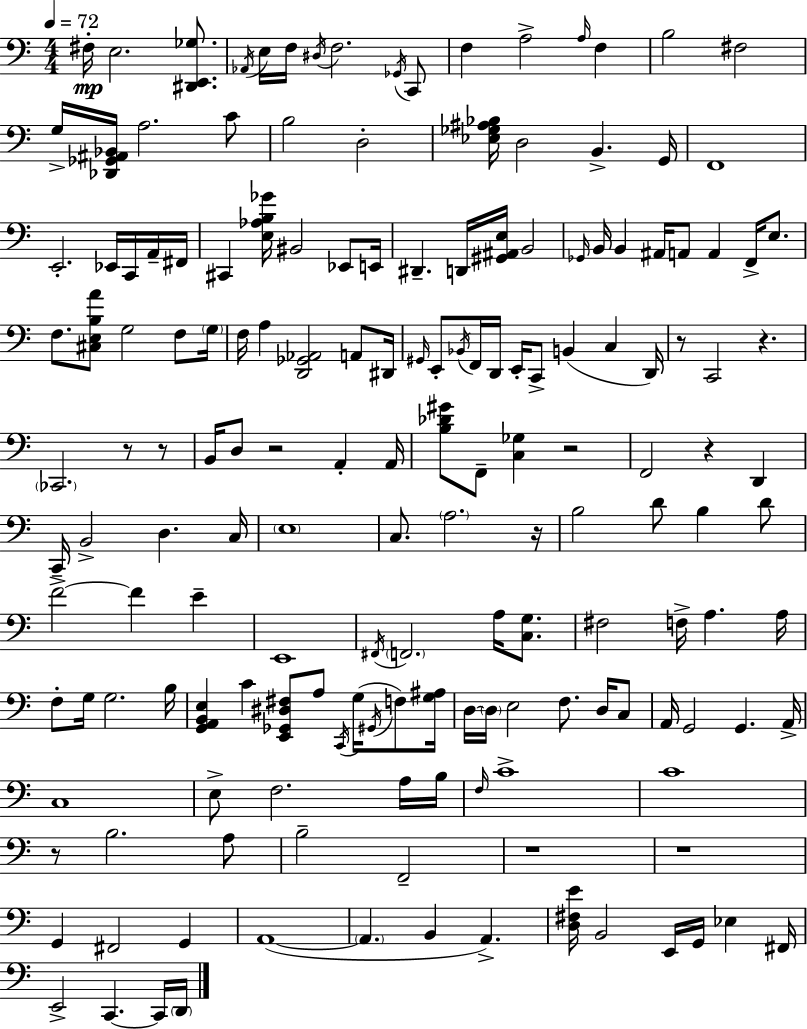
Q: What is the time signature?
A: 4/4